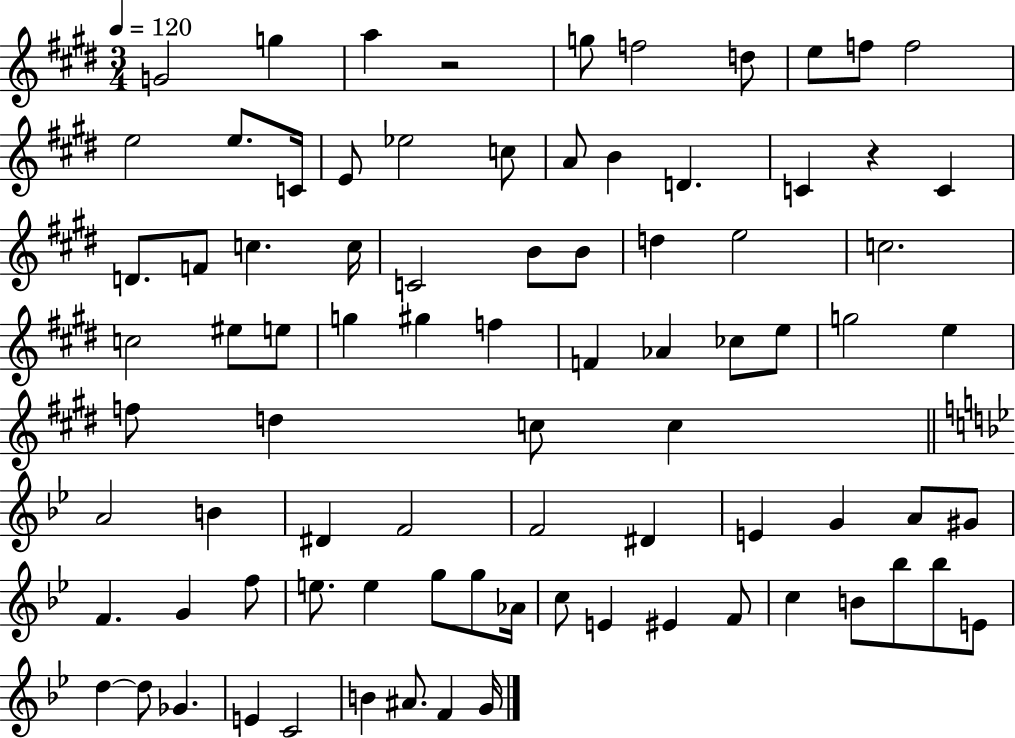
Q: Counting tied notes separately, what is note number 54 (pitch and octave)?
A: G4